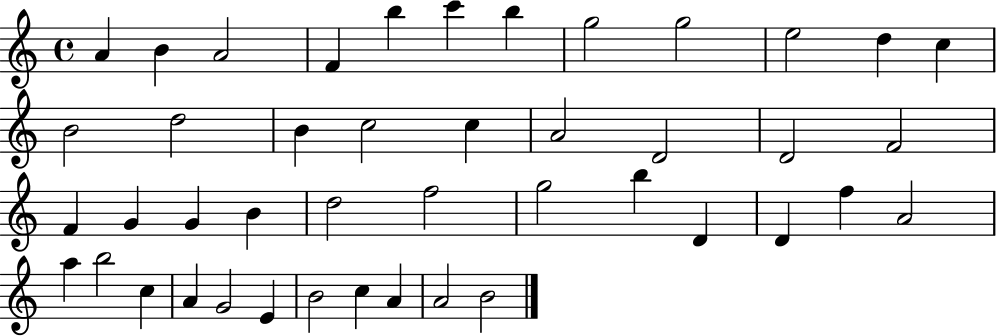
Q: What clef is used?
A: treble